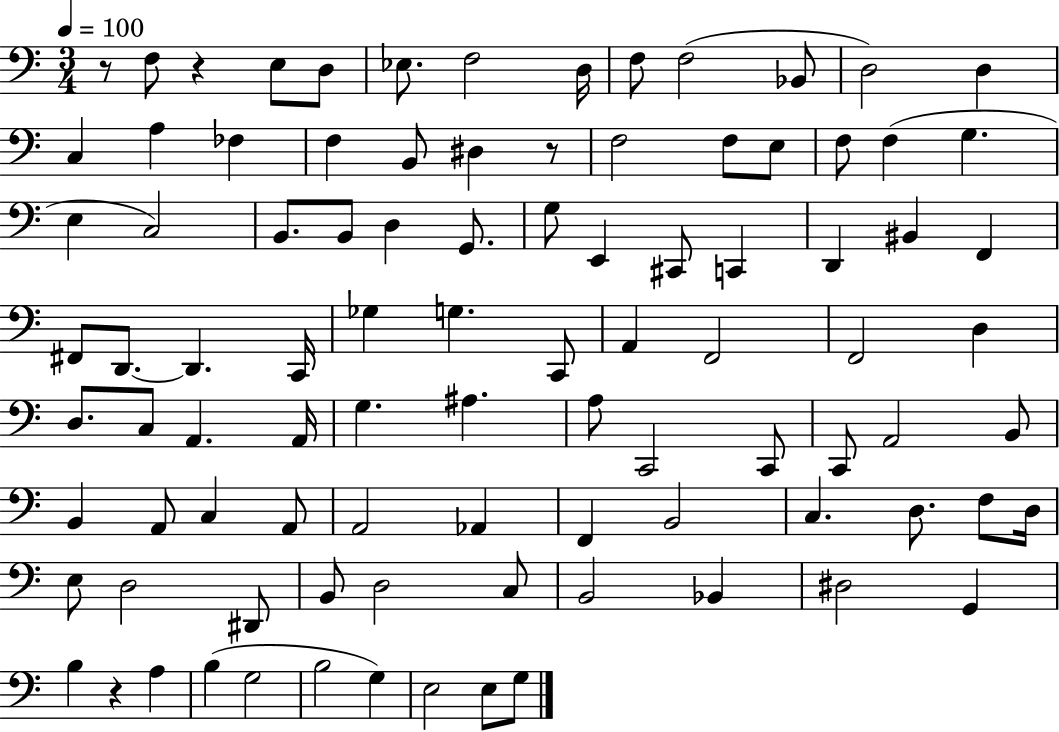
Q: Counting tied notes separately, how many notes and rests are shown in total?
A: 94